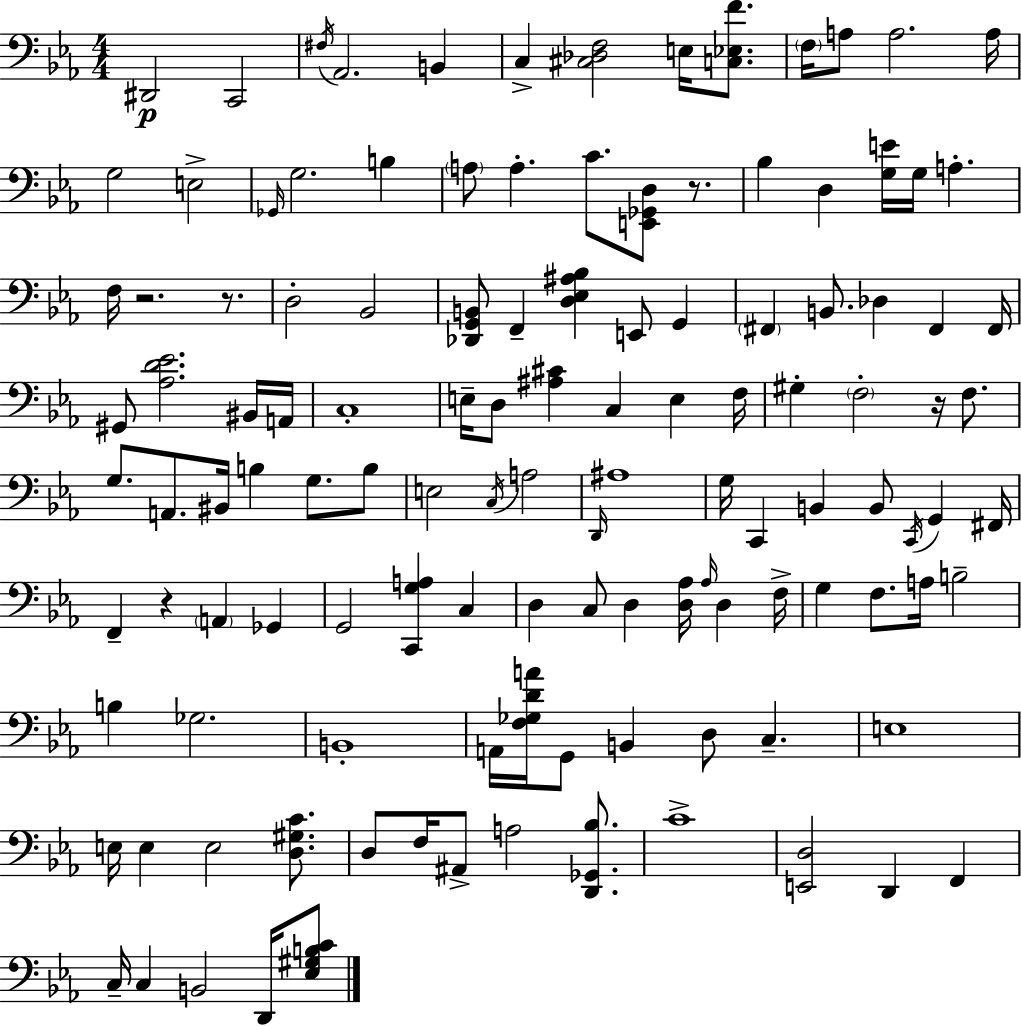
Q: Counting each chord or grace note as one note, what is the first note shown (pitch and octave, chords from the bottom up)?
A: D#2